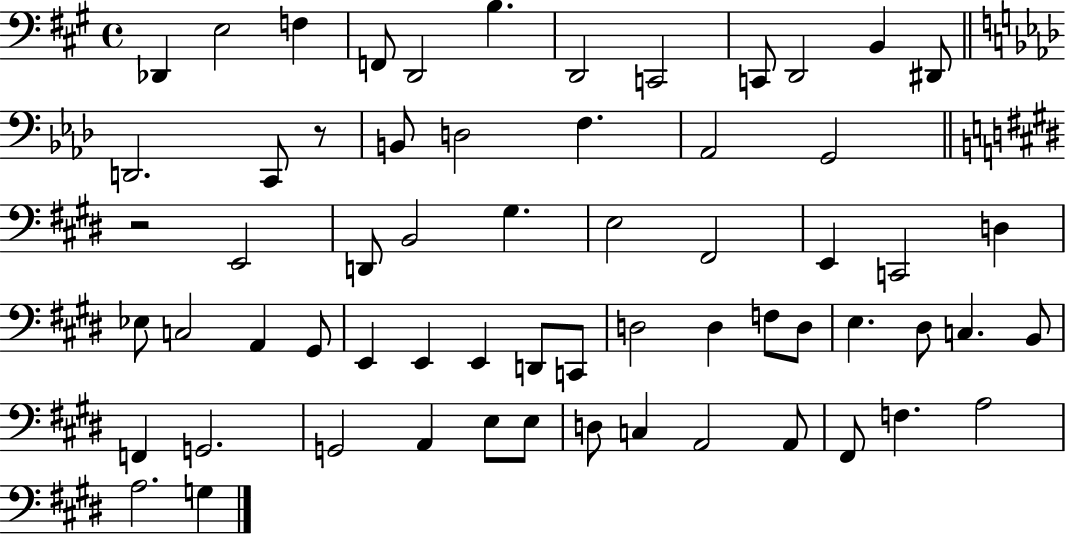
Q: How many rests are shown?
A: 2